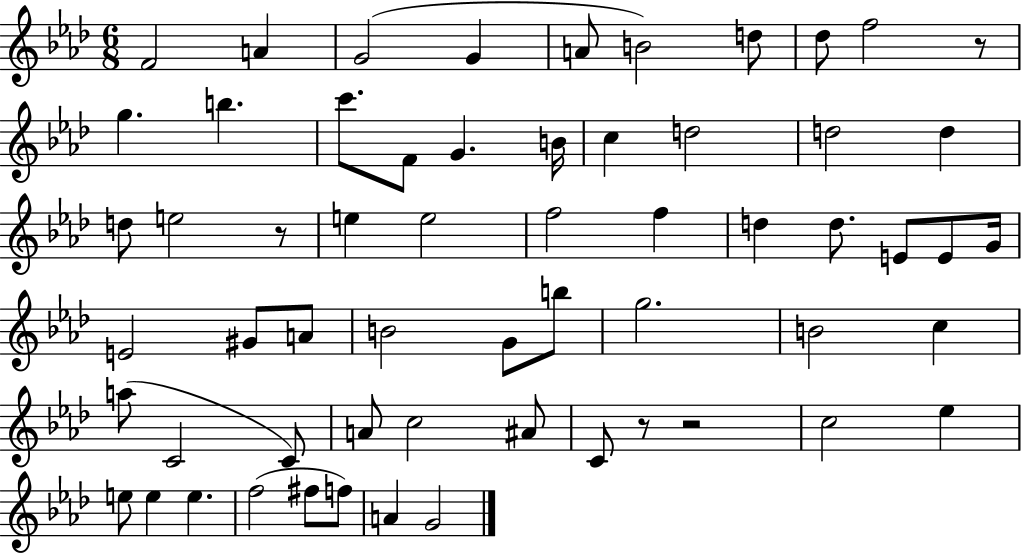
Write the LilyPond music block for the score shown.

{
  \clef treble
  \numericTimeSignature
  \time 6/8
  \key aes \major
  f'2 a'4 | g'2( g'4 | a'8 b'2) d''8 | des''8 f''2 r8 | \break g''4. b''4. | c'''8. f'8 g'4. b'16 | c''4 d''2 | d''2 d''4 | \break d''8 e''2 r8 | e''4 e''2 | f''2 f''4 | d''4 d''8. e'8 e'8 g'16 | \break e'2 gis'8 a'8 | b'2 g'8 b''8 | g''2. | b'2 c''4 | \break a''8( c'2 c'8) | a'8 c''2 ais'8 | c'8 r8 r2 | c''2 ees''4 | \break e''8 e''4 e''4. | f''2( fis''8 f''8) | a'4 g'2 | \bar "|."
}